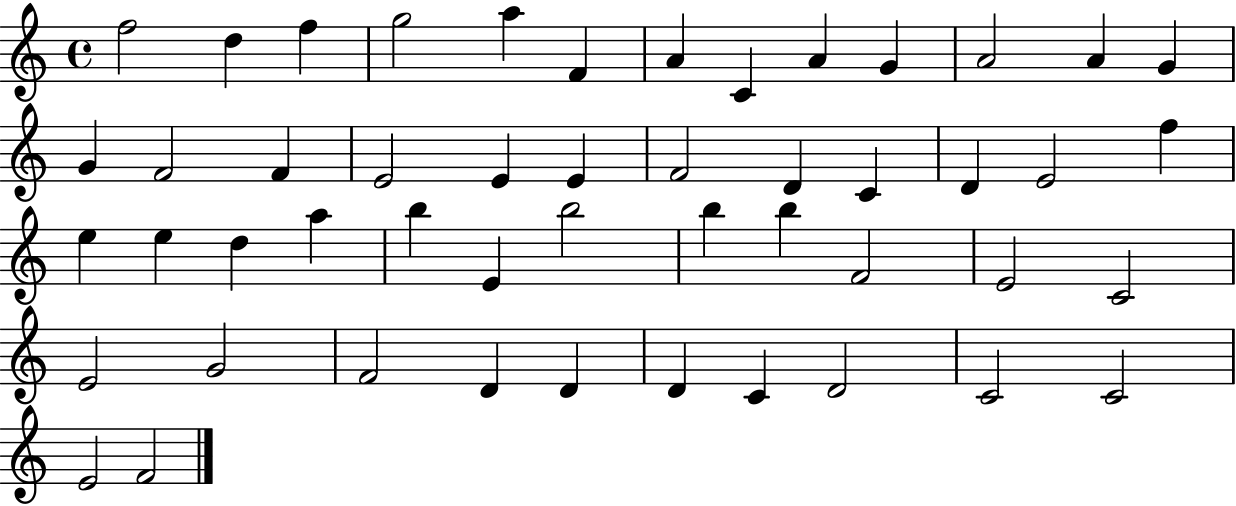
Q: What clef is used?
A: treble